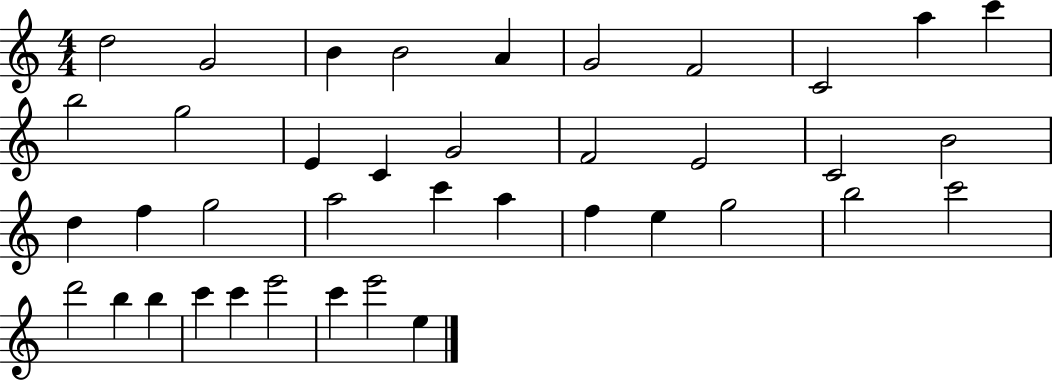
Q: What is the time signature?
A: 4/4